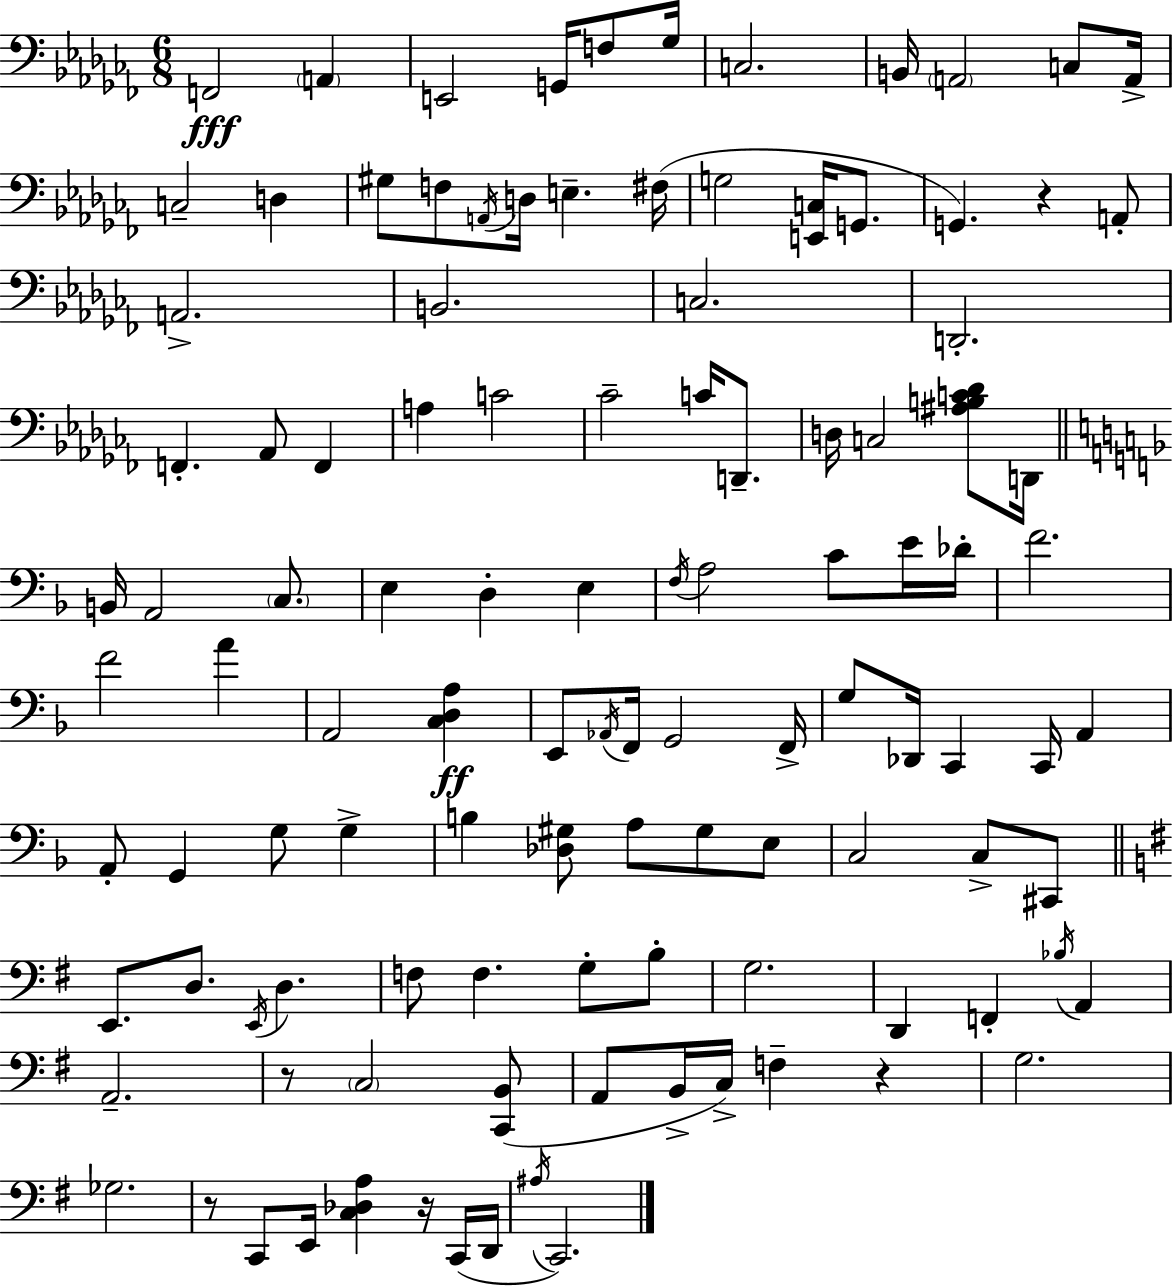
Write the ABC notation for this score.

X:1
T:
M:6/8
L:1/8
K:Abm clef=bass
!fff!=F,,4 =A,,2 | =E,,4 =G,,/2 =F, _G,/2 | =C,6 | =B,,/2 =A,,4 =C, !accent!=A,,/2 |
!tenuto!=C,4 =D,2 | ^G, =F, {/=A,,/2} =D,/2 !tenuto!=E,3 (^F,/2 | =G,4 [=E,,=C,]/2 =G,,3/2 | =G,,3) z2 .=A,, |
!accent!=A,,6 | =B,,6 | =C,6 | .=D,,6 |
.=F,,3 A,, =F,,2 | =A,2 =C4 | !tenuto!C4 =C/2 !tenuto!=D,,3/2 | =D,/2 =C,4 [^A,=B,=C_D] =D,,/2 ||
K:F clef=bass
=B,,/2 A,,4 C,3/2 | E,2 .D,2 E,2 | {/F,/2} A,4 C E/2 ._D/2 | F6 |
F4 A2 | A,,4 !ff![C,D,A,]2 | E,, {/_A,,/2} F,,/2 G,,4 !accent!F,,/2 | G, _D,,/2 C,,2 C,,/2 A,,2 |
.A,, G,,2 G, !accent!G,2 | =B,2 [_D,^G,] A, ^G, E, | C,4 !accent!C, ^C,, ||
K:G clef=bass
E,,3/2 D,3/2 {/E,,/2} D,3 | =F, =F,3 .G, .B, | G,6 | D,,2 .=F,,2 {/_B,/2} A,,2 |
!tenuto!A,,6 | z C,4 ([C,,B,,] | A,, !accent!B,,/2 !accent!C,/2) !tenuto!=F,2 z2 | G,6 |
_G,6 | z C,, E,,/2 [C,_D,A,]2 z/2 (C,,/2 =D,,/2 | {/^A,/2} C,,6) |]